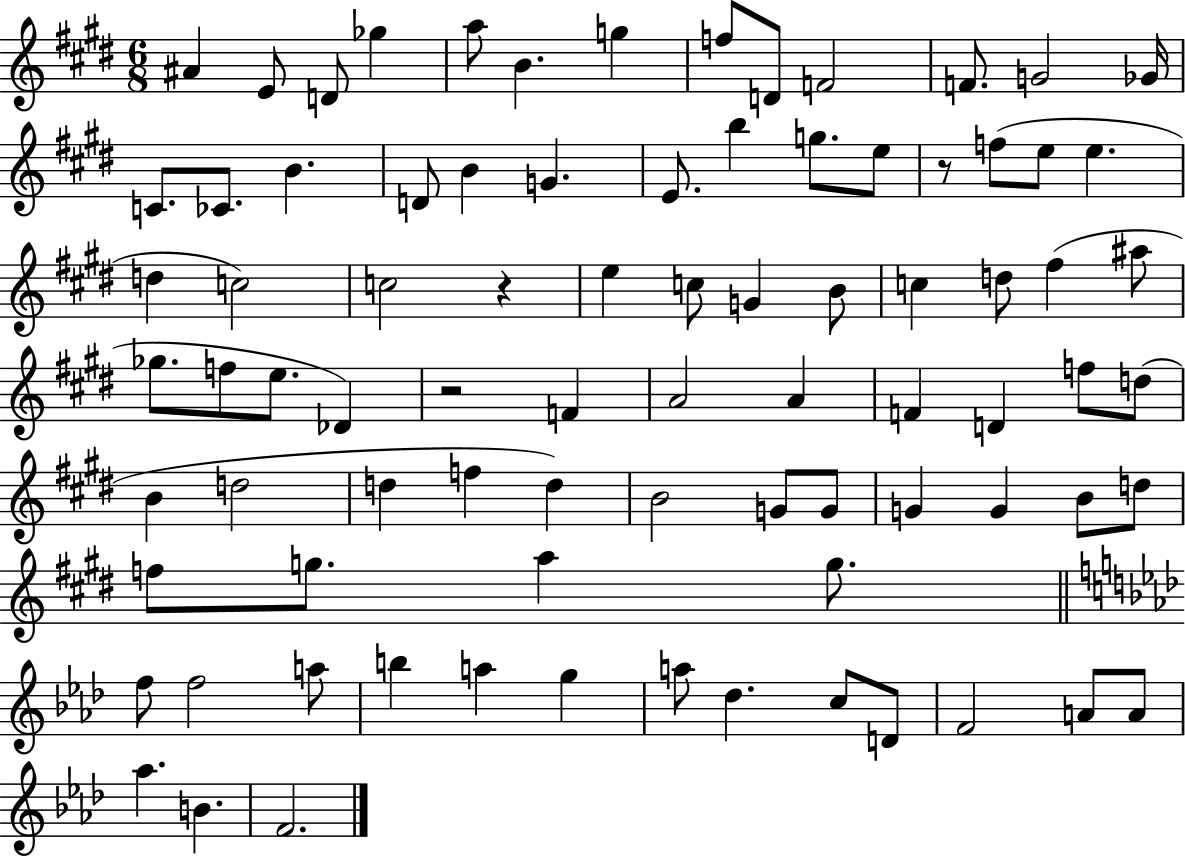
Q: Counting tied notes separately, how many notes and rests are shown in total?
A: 83